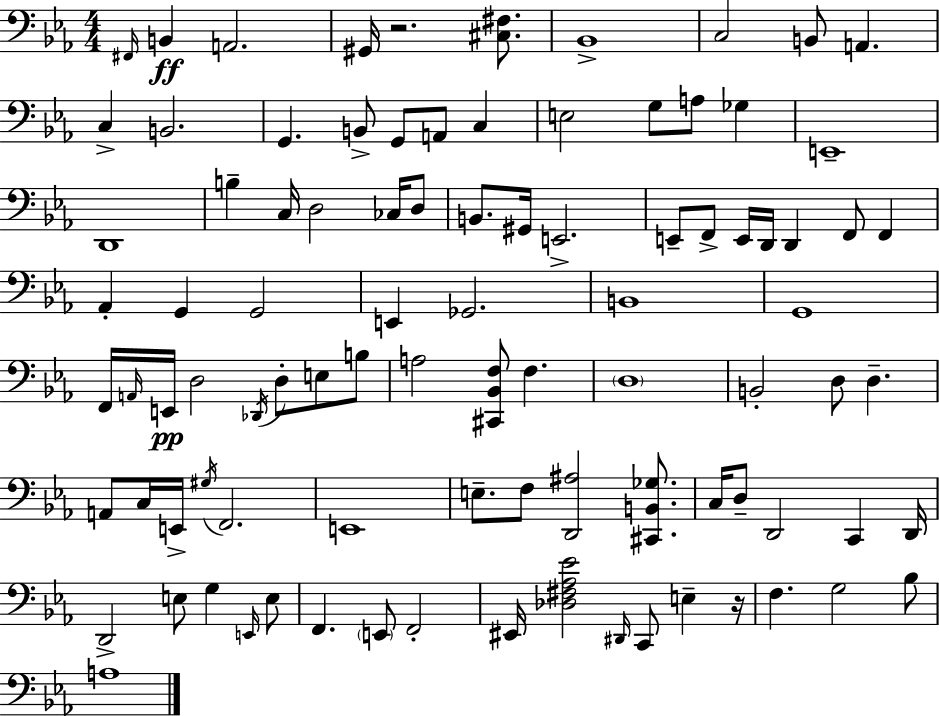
{
  \clef bass
  \numericTimeSignature
  \time 4/4
  \key c \minor
  \grace { fis,16 }\ff b,4 a,2. | gis,16 r2. <cis fis>8. | bes,1-> | c2 b,8 a,4. | \break c4-> b,2. | g,4. b,8-> g,8 a,8 c4 | e2 g8 a8 ges4 | e,1-- | \break d,1 | b4-- c16 d2 ces16 d8 | b,8. gis,16 e,2.-> | e,8-- f,8-> e,16 d,16 d,4 f,8 f,4 | \break aes,4-. g,4 g,2 | e,4 ges,2. | b,1 | g,1 | \break f,16 \grace { a,16 }\pp e,16 d2 \acciaccatura { des,16 } d8-. e8 b8 | a2 <cis, bes, f>8 f4. | \parenthesize d1 | b,2-. d8 d4.-- | \break a,8 c16 e,16-> \acciaccatura { gis16 } f,2. | e,1 | e8.-- f8 <d, ais>2 <cis, b, ges>8. | c16 d8-- d,2 c,4 d,16 | \break d,2-> e8 g4 \grace { e,16 } e8 | f,4. \parenthesize e,8 f,2-. | eis,16 <des fis aes ees'>2 \grace { dis,16 } c,8 e4-- r16 | f4. g2 bes8 | \break a1 | \bar "|."
}